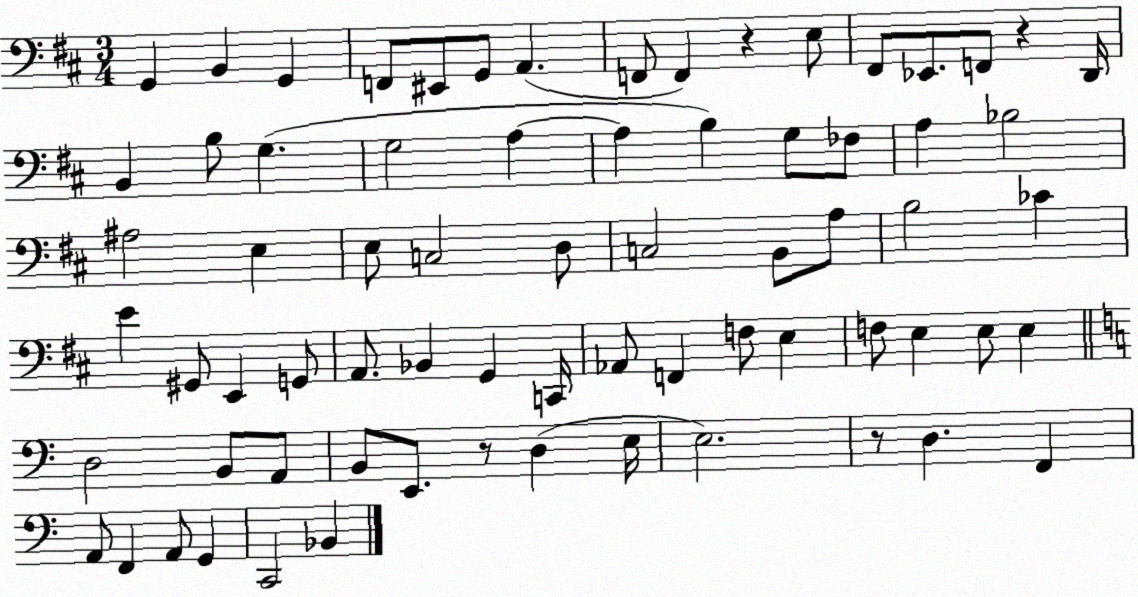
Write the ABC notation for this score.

X:1
T:
M:3/4
L:1/8
K:D clef=bass
G,,2 B,,2 G,,2 | =F,, ^E,, G,, (A,,3 | =F,, =F,,2) z2 E, | F,, _E,,3/2 =F,, z2 D,,/2 |
B,,2 B, (G,3 | G,4 A,2- | A,2 B,2) G, _F, | A,2 _B,4 |
^A,4 E,2 | E, =C,4 D, | =C,4 B,, A, | B,4 _C2 |
E2 ^G,, E,,2 =G,, | A,,3/2 _B,,2 G,,2 =C,,/2 | _A,, =F,,2 =F, E,2 | =F, E,2 E, E,2 ||
K:C clef=bass
D,4 B,, A,, | B,, E,,3/2 z (D,2 E,/2 | E,6) | z D,3 F,,2 |
A,, F,,2 A,, G,,2 | C,,4 _B,,2 |]